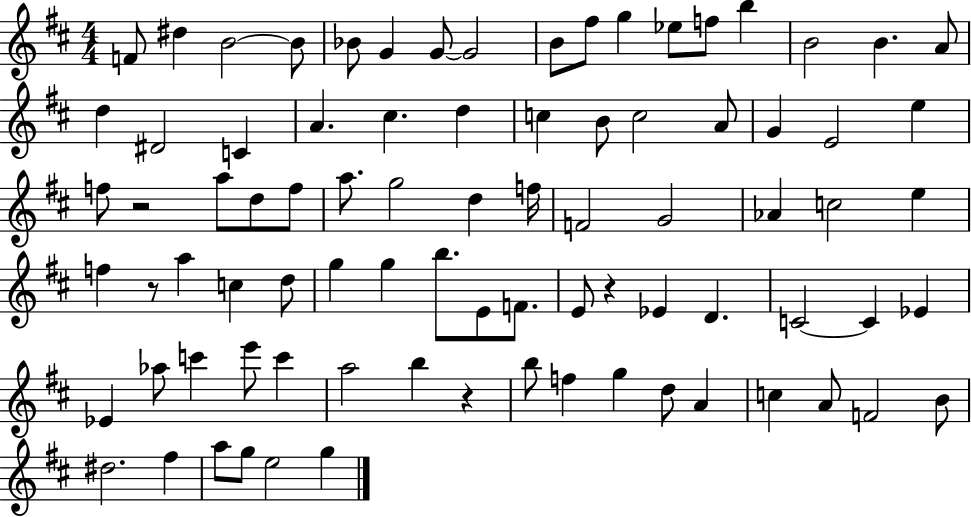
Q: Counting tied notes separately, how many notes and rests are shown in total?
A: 84